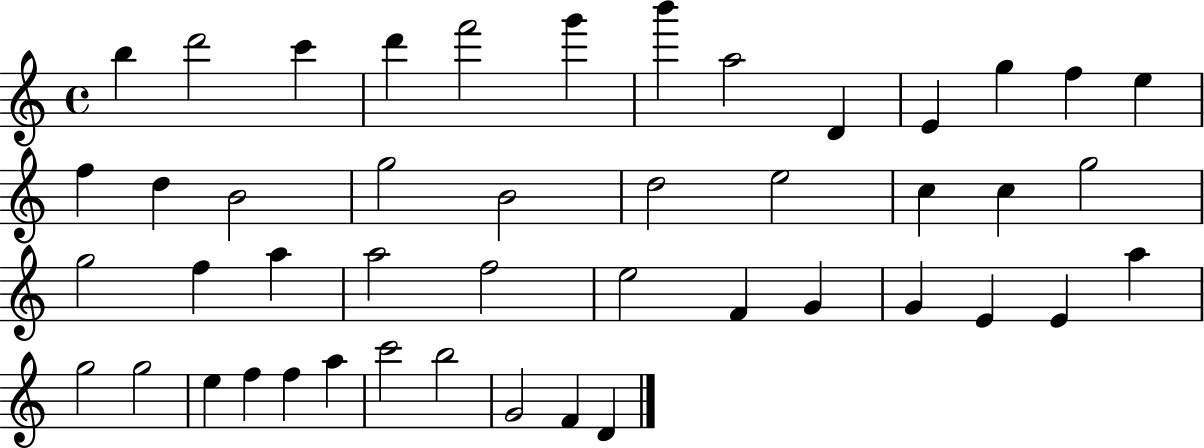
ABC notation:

X:1
T:
M:C
L:1/8
K:C
b2 d'4 c'2 | d'2 f'4 g'2 | b'2 a4 D2 | E2 g2 f2 e2 |
f2 d2 B4 | g4 B4 | d4 e4 | c2 c2 g4 |
g4 f2 a2 | a4 f4 | e4 F2 G2 | G2 E2 E2 a2 |
g4 g4 | e2 f2 f2 a2 | c'4 b4 | G4 F2 D2 |]